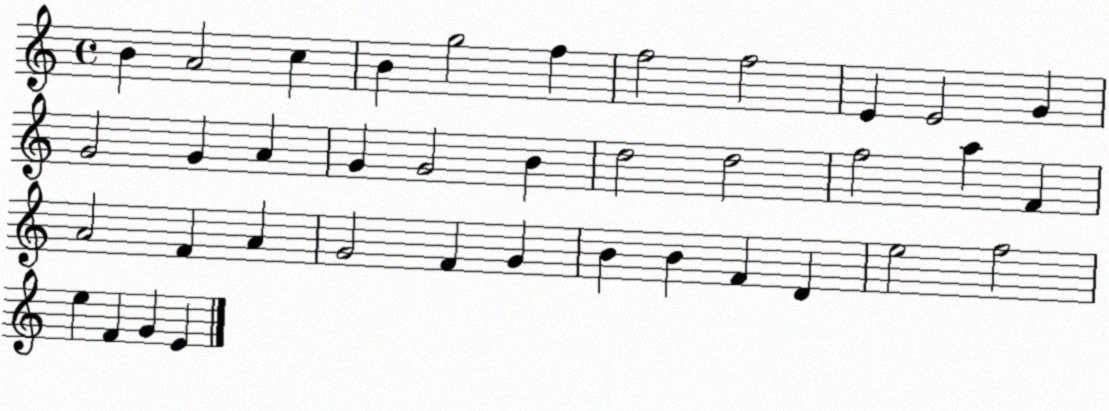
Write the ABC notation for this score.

X:1
T:
M:C
L:1/8
K:C
B2 A4 c2 | B2 g4 f2 | f4 f4 | E2 E4 G2 |
G4 G2 A2 | G2 G4 B2 | d4 d4 | f4 a2 F2 |
A4 F2 A2 | G4 F2 G2 | B2 B2 F2 D2 | e4 f4 |
e2 F2 G2 E2 |]